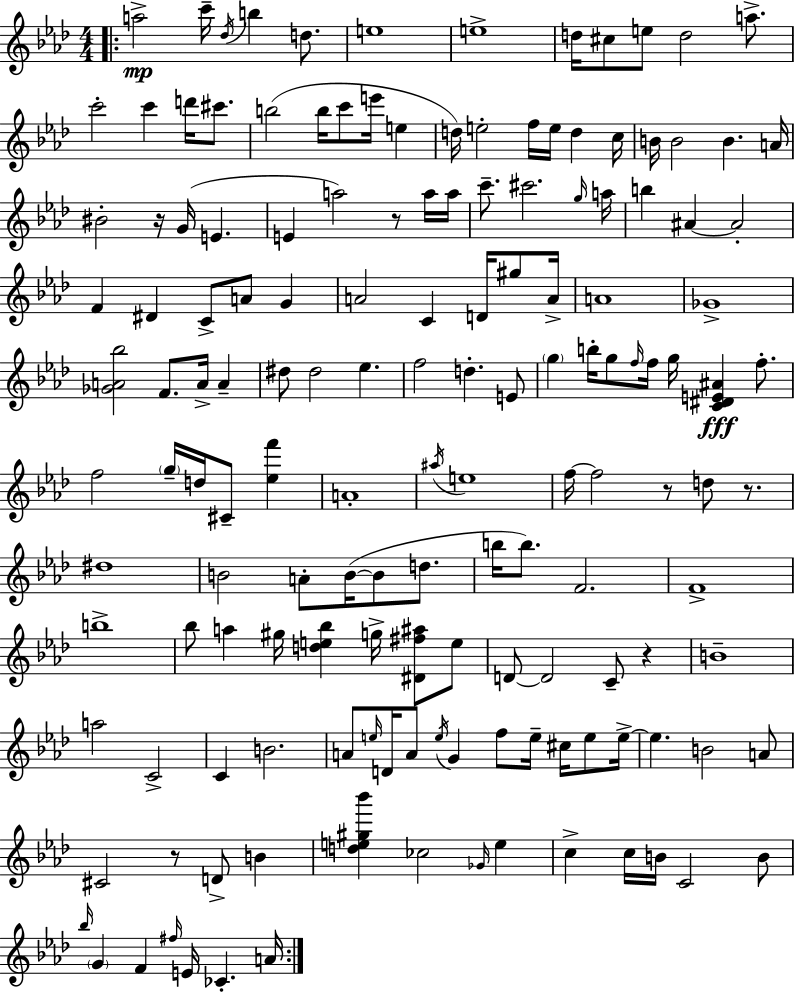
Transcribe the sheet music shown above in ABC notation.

X:1
T:
M:4/4
L:1/8
K:Ab
|: !mp!!accent!=a4 !tenuto!c'/2 {/d/2} =b2 =d3/2 | =e8 | !accent!=e8 | =d/2 ^c =e =d4 !accent!=a3/2 |
.c'4 c'2 =d'/2 ^c'3/2 | (=b4 =b/2 c' =e'/2 =e2 | =d/2) .=e4 f/2 =e/2 =d2 c/2 | =B/2 =B4 =B3 =A/2 |
.^B4 z/2 (G/2 =E3 | =E2 =a4) z =a/2 =a/2 | !tenuto!c'3/2 ^c'6 {g/2} =a/2 | =b2 ^A2- .^A4 |
F2 ^D2 !accent!C =A G2 | =A4 C2 =D/2 ^g !accent!=A/2 | =A8 | !accent!_G8 |
[_G=Ab]4 F3/2 !accent!=A/2 !tenuto!=A2 | ^d ^d4 e3 | f4 .=d3 =E | g2 .=b/2 g {f/2} f/2 g/2 !fff![C^D=E^A]2 .f3/2 |
f4 !tenuto!g/2 =d/2 !tenuto!^C [ef']2 | .=A8 | {/^a/2} =e8 | f/2- f4 z =d z3/2 |
^d8 | =B4 .=A (=B/2- =B =d3/2 | =b/2 =b3/2) F6 | !accent!F8 |
!accent!=b8 | b =a2 ^g/2 [=d=eb]2 !accent!=g/2 [^D^f^a] =e | =D- =D4 !tenuto!C z2 | !tenuto!=B8 |
=a4 !accent!C4 | C2 =B6 | =A {=e/2} =D/2 =A {/=e/2} G2 f !tenuto!=e/2 ^c/2 =e !accent!=e/2- | =e3 =B4 =A |
^C4 z !accent!=D =B2 | [=d=e^gb']2 _c4 {_G/2} =e2 | !accent!c2 c/2 =B/2 C4 =B | {b/2} G2 F2 {^f/2} =E/2 ._C3 =A/2 :|